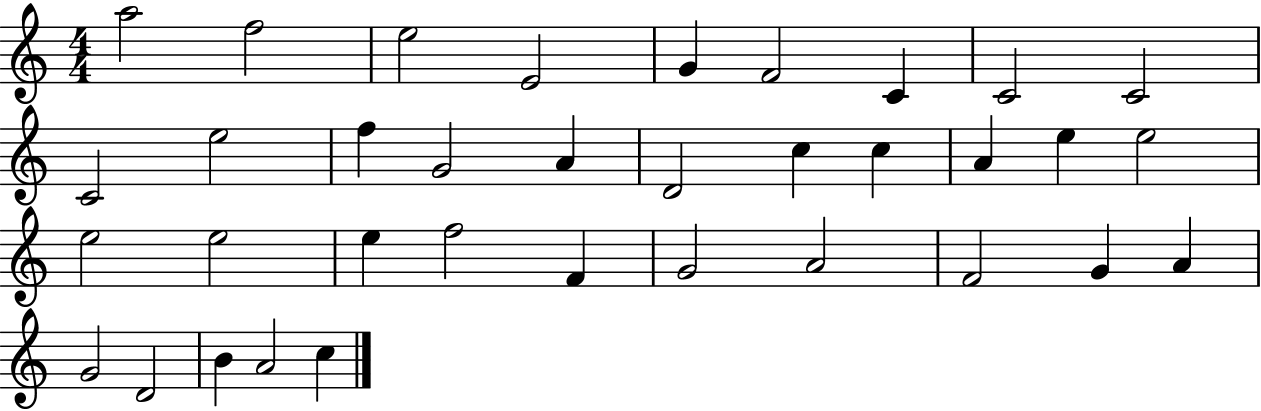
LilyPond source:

{
  \clef treble
  \numericTimeSignature
  \time 4/4
  \key c \major
  a''2 f''2 | e''2 e'2 | g'4 f'2 c'4 | c'2 c'2 | \break c'2 e''2 | f''4 g'2 a'4 | d'2 c''4 c''4 | a'4 e''4 e''2 | \break e''2 e''2 | e''4 f''2 f'4 | g'2 a'2 | f'2 g'4 a'4 | \break g'2 d'2 | b'4 a'2 c''4 | \bar "|."
}